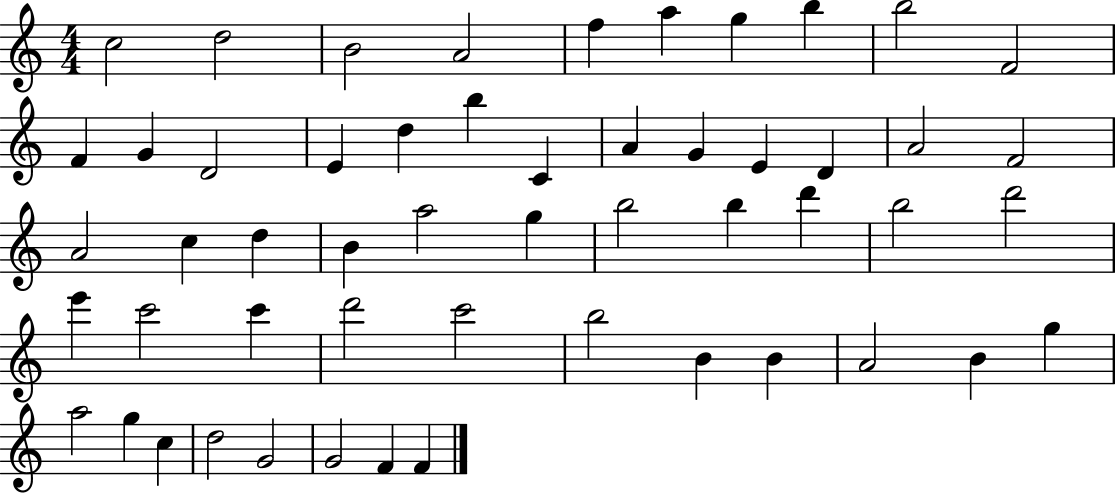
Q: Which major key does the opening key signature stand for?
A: C major